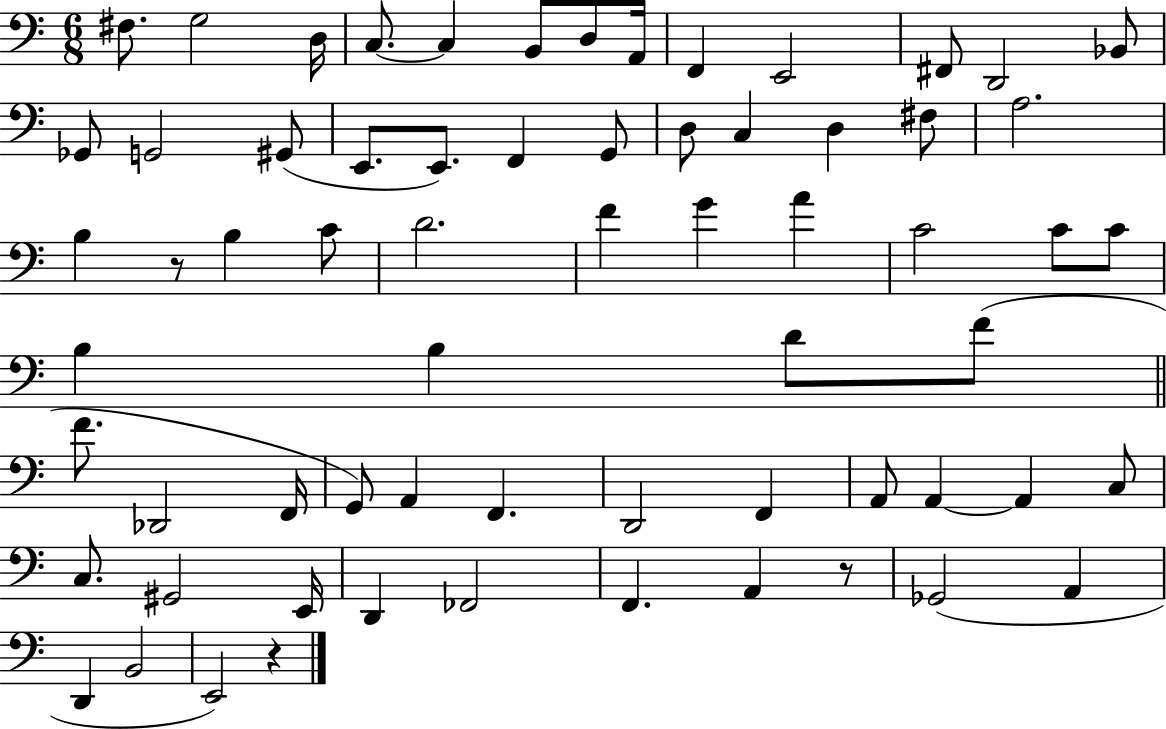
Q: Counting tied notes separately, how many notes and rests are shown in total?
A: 66